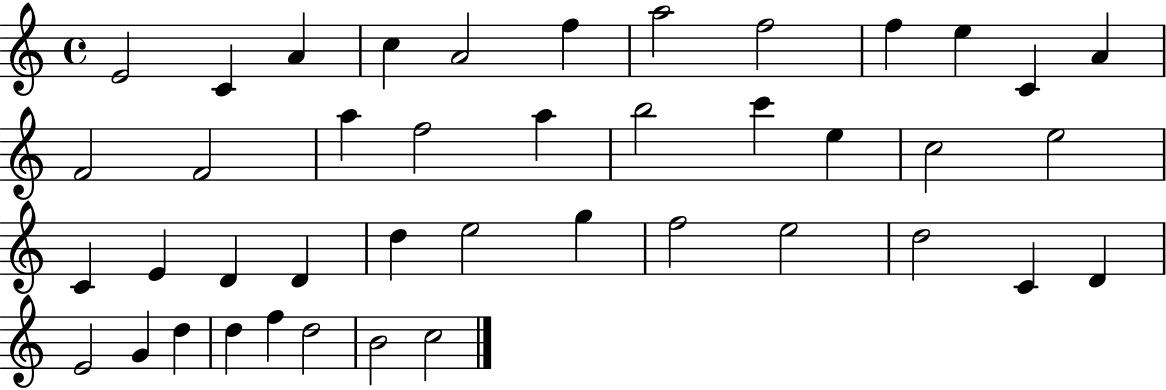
X:1
T:
M:C
L:1/8
K:C
E4 C2 A2 | c2 A4 f2 | a4 f4 | f2 e2 C2 A2 |
F4 F4 | a2 f4 a2 | b4 c'2 e2 | c4 e4 |
C2 E2 D2 D2 | d2 e4 g2 | f4 e4 | d4 C2 D2 |
E4 G2 d2 | d2 f2 d4 | B4 c4 |]